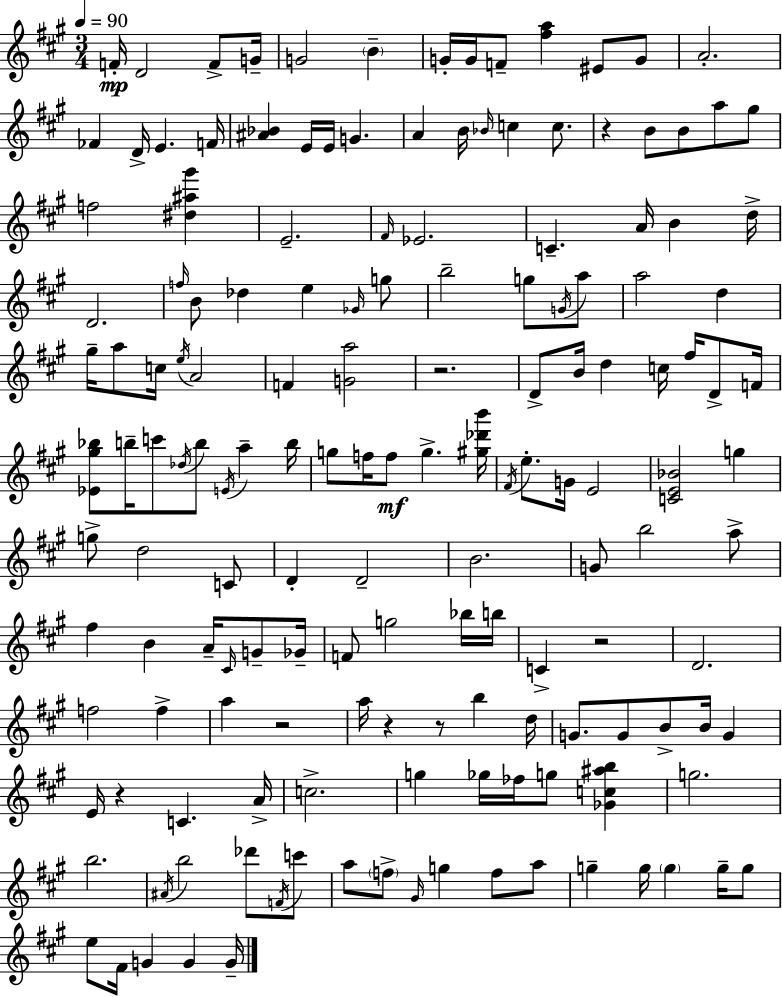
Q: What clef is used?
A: treble